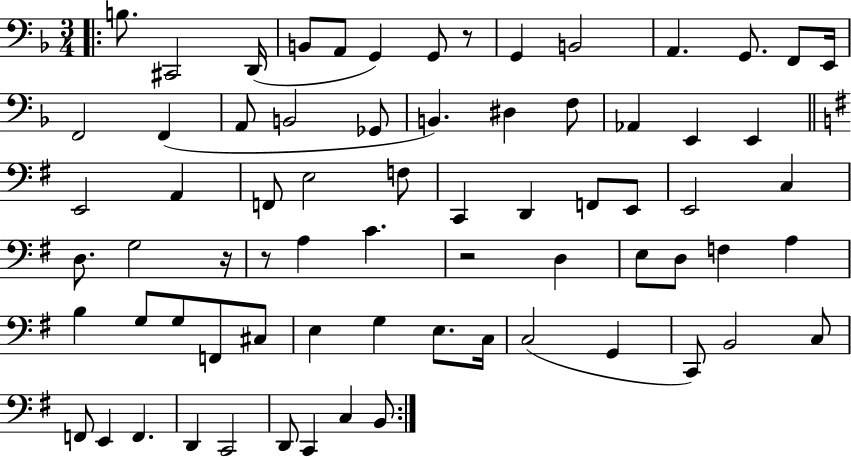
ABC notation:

X:1
T:
M:3/4
L:1/8
K:F clef=bass
|: =B,3/2 ^C,,4 (D,,/2 | =B,, A,, G,,2) G,, z | G,,2 =B,,4 | A,,3 G,,3/2 F,, E,,/2 |
F,,4 (F,,2 | A,, =B,,4 _G,, | =B,,3) ^D,2 F, | _A,,2 E,,2 E,,2 ||
K:G clef=bass
E,,4 A,,2 | =F,, E,4 =F, | C,,2 D,,2 =F,, E,, | E,,4 C,2 |
D,3/2 G,4 z/2 | z A,2 C3 | z4 D,2 | E, D, =F,2 A,2 |
B,2 G, G, =F,, ^C, | E,2 G,2 E,3/2 C,/2 | (C,4 G,,2 | C,,) B,,4 C, |
=F,, E,,2 =F,,3 | D,,2 C,,4 | D,, C,,2 C,2 B,, :|